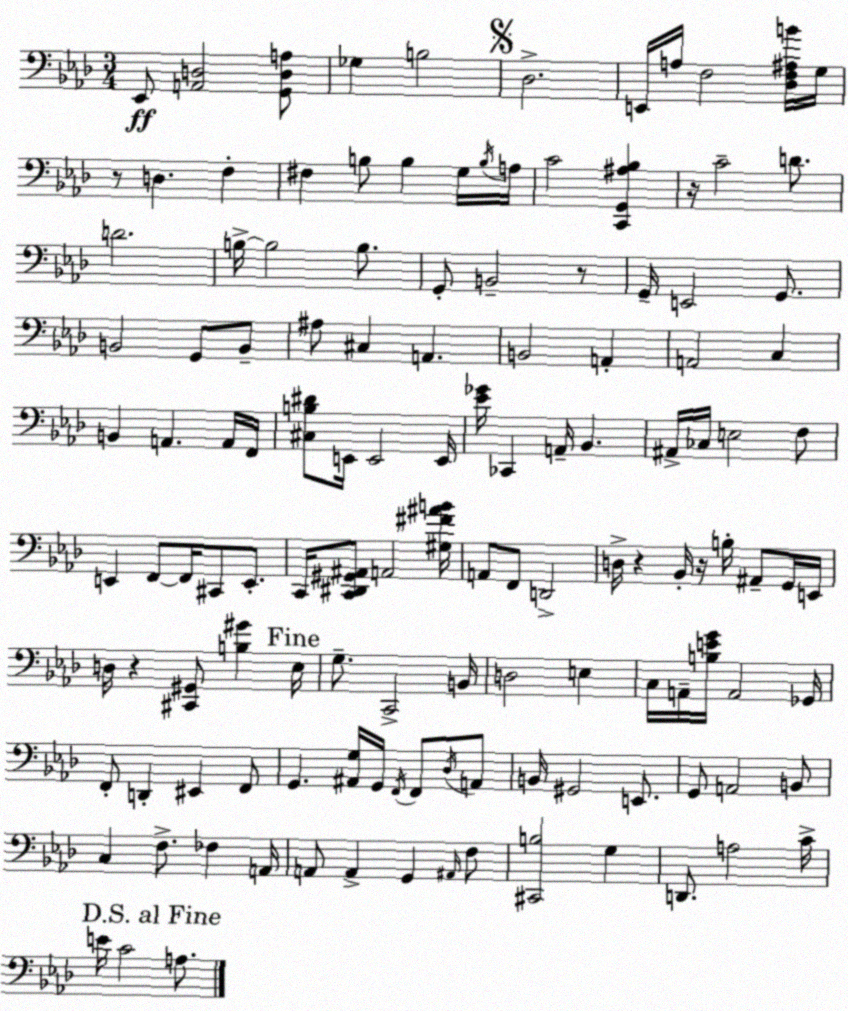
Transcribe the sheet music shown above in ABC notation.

X:1
T:
M:3/4
L:1/8
K:Ab clef=bass
!ff!E,, [=A,,=D,]4 [G,,=D,=A,] | _G,2 =B,4 !segno!| !accent!D,6 | =E,,/2 =A,/2 F,4 [D,F,^A,=B]/2 G,/2 |
z =D,3 .F,2 | ^F,2 =B, =B,2 G,/2 {/=B,/2} =A,/2 | C4 [C,,G,,^A,B,]2 | z/2 !tenuto!C4 =D3/2 |
=D6 | !accent!=B,/2- =B,4 =B,3/2 | .G,, !tenuto!=B,,4 z | !tenuto!G,,/2 =E,,4 G,,3/2 |
=B,,4 G,, !tenuto!=B,, | ^A, ^C,2 =A,,3 | =B,,4 .=A,,2 | =A,,4 C,2 |
=B,,2 =A,,3 =A,,/2 F,,/2 | [^C,=B,^D] =E,,/2 =E,,4 =E,,/2 | [E_G]/2 _C,,2 !tenuto!=A,,/2 B,,3 | !accent!^A,,/2 _C,/2 =E,4 F, |
=E,,2 F,,- F,,/2 ^C,, .=E,,3/2 | C,,/2 [C,,^D,,^G,,^A,,] =A,,4 [^G,^F^A=B]/2 | =A,, F,, !accent!=D,,4 | !accent!=D,/2 z2 .B,,/2 z/2 .=B,/2 !tenuto!^A,, G,,/2 =E,,/2 |
=D,/2 z2 [^C,,^G,,] [=B,^G]2 E,/2 "^Fine"| !tenuto!G,3/2 !accent!C,,4 =B,,/2 | =D,4 =E,2 | C,/2 !tenuto!=A,,/2 [=B,=EG]/2 =A,,4 _G,,/2 |
.F,, .=D,,2 ^E,,2 F,, | G,,3 [^A,,G,]/2 G,,/2 {/F,,/2} F,, {/D,/2} =A,, | =B,,/2 ^G,,4 =E,,3/2 | G,, =A,,4 =B,, |
C,2 !accent!F,3/2 _F,2 =A,,/2 | =A,, !accent!=A,,2 G,,2 {^A,,/2} F, | [^C,,=B,]4 G,2 | =D,,3/2 =A,4 !accent!C/2 |
=E/2 C4 =A,3/2 "^D.S. al Fine"|]